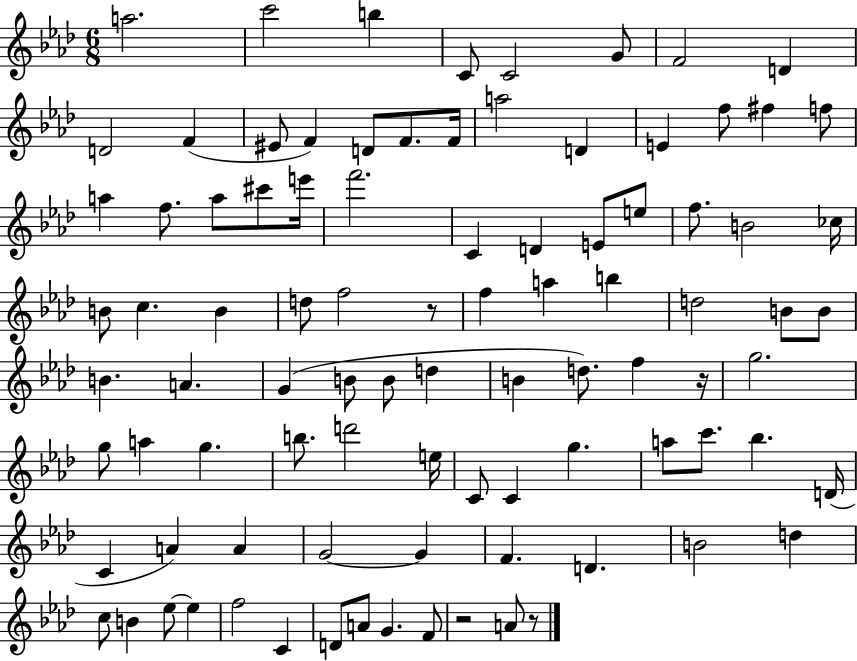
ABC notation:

X:1
T:
M:6/8
L:1/8
K:Ab
=a6 | c'4 =b2 | C C4 G | F4 =D2 |
=D4 (F2 | ^E F2) =D F3/2 F/2 | =a4 =D2 | =E2 f ^f2 =f |
=a2 f3/2 =a ^c' =e'/2 | f'6 | C2 =D2 =E =e | f3/2 =B4 _c/2 |
=B c3 =B2 | =d f4 z | f2 =a2 =b2 | =d4 =B =B |
=B3 =A3 | (G2 =B =B =d2 | =B2 =d3/2) f2 z/2 | g6 |
g =a2 g3 | =b3/2 =d'4 =e/2 | C C2 g3 | =a c'3/2 b3 (=D/2 |
C2 =A2) =A2 | G4- G2 | F3 =D3 | =B4 =d2 |
c =B2 e- e2 | f4 C2 | =D =A G3 F | z4 =A z |]